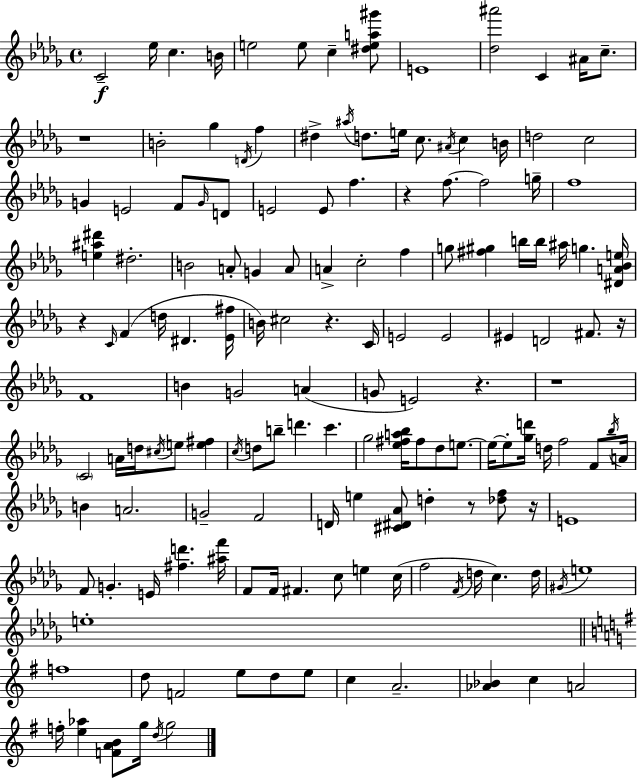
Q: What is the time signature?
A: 4/4